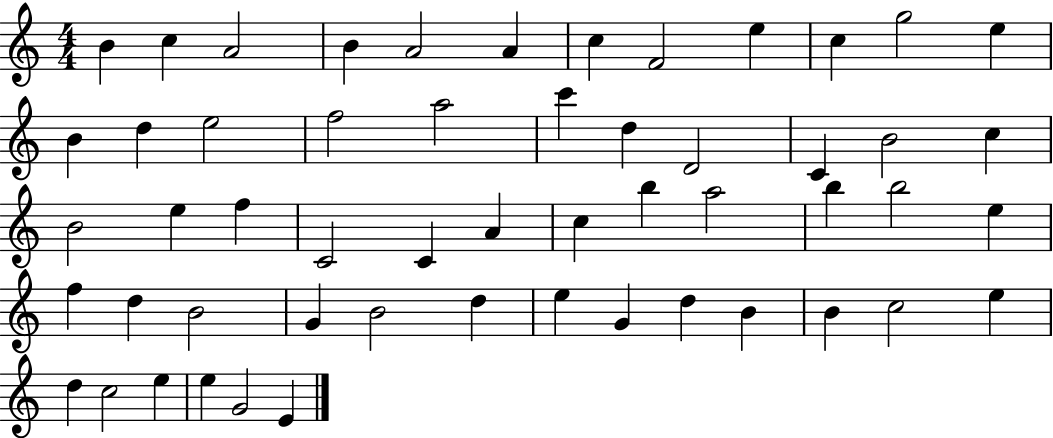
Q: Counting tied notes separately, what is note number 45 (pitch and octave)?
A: B4